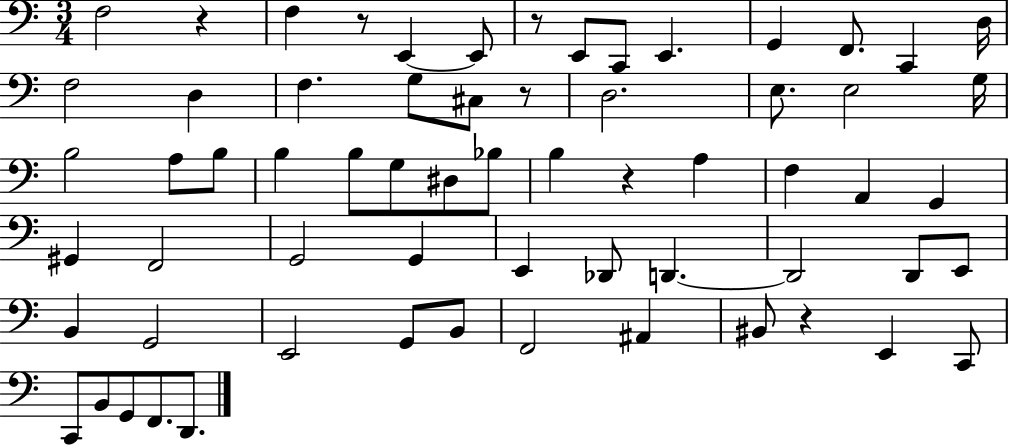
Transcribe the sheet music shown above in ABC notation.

X:1
T:
M:3/4
L:1/8
K:C clef=bass
F,4 z2 | F,2 z E,,2- E,, | z E,, C,, E,,3 | G,,2 F,,3/2 C,,2 D,/2 |
F,4 D,2 | F,3 G, ^C, z | D,6 | E,3/2 E,4 G,/2 |
B,4 A, B, | B,2 B, G, ^D, _B, | B,2 z2 A,2 | F,2 A,,2 G,,2 |
^G,,2 F,,4 | G,,4 G,,2 | E,,2 _D,, =D,,3- | D,,4 D,, E,, |
B,,2 G,,4 | E,,4 G,, B,, | F,,4 ^A,,2 | ^B,, z2 E,,2 C,, |
C,, B,, G,, F,,3/2 D,,3/2 |]